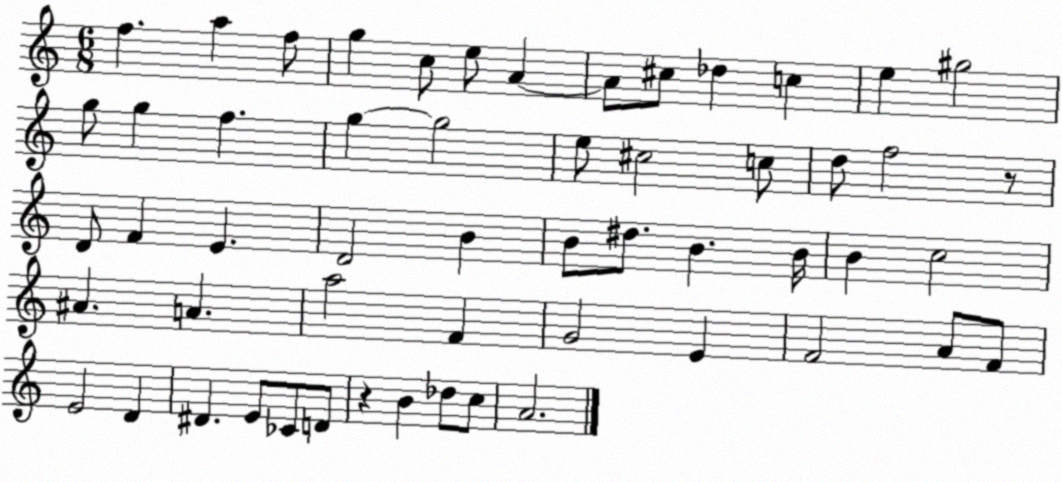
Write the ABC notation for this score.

X:1
T:
M:6/8
L:1/8
K:C
f3 a2 f | g2 c e A2- | A ^c _d2 =c2 | e2 ^g4 |
g g2 f3 | g2- g4 | e ^c4 =c | d f4 z |
D F2 E3 | D4 B2 | B ^d3/2 B3 B/2 | B2 c4 |
^A3 =A3 | a4 F2 | G4 E2 | F4 A F |
E4 D2 | ^D3 E _C =D | z2 B2 _d c | A6 |]